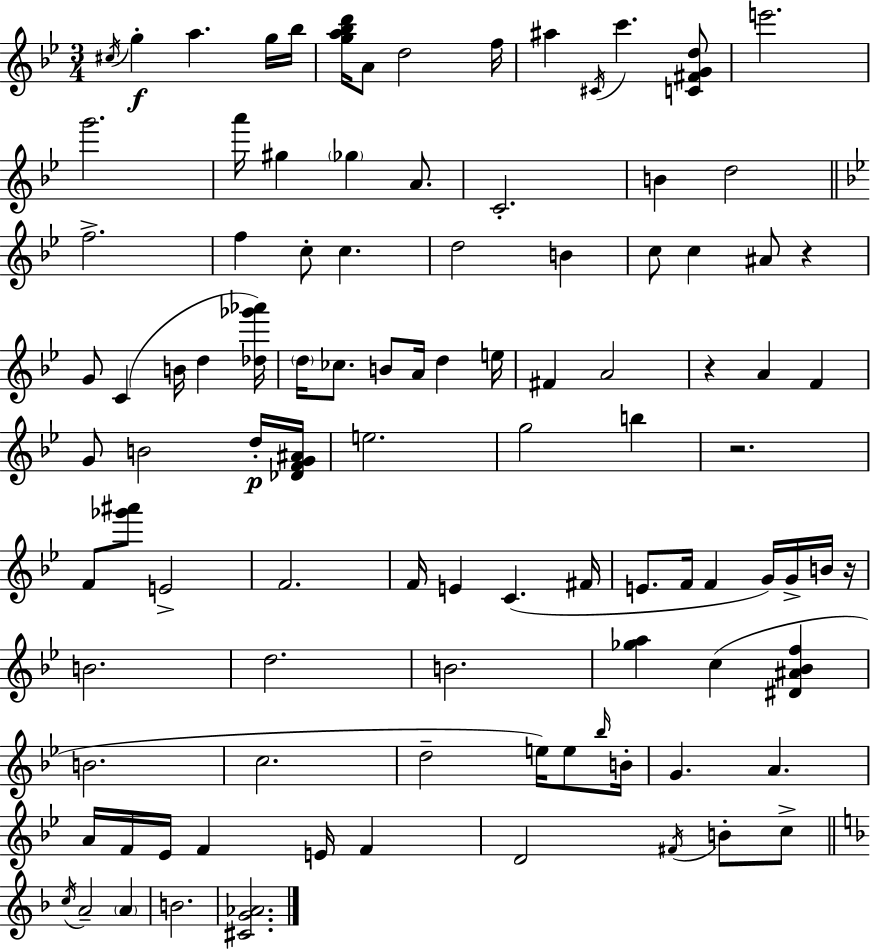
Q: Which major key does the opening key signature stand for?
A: Bb major